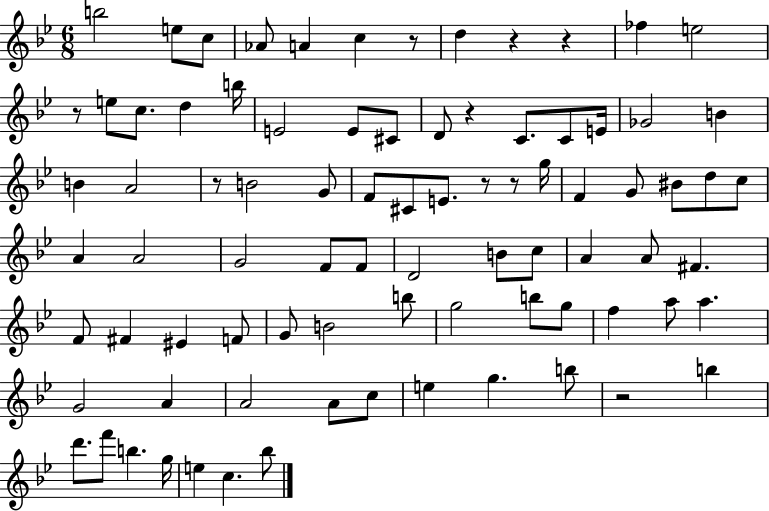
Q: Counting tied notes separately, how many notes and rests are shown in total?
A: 84